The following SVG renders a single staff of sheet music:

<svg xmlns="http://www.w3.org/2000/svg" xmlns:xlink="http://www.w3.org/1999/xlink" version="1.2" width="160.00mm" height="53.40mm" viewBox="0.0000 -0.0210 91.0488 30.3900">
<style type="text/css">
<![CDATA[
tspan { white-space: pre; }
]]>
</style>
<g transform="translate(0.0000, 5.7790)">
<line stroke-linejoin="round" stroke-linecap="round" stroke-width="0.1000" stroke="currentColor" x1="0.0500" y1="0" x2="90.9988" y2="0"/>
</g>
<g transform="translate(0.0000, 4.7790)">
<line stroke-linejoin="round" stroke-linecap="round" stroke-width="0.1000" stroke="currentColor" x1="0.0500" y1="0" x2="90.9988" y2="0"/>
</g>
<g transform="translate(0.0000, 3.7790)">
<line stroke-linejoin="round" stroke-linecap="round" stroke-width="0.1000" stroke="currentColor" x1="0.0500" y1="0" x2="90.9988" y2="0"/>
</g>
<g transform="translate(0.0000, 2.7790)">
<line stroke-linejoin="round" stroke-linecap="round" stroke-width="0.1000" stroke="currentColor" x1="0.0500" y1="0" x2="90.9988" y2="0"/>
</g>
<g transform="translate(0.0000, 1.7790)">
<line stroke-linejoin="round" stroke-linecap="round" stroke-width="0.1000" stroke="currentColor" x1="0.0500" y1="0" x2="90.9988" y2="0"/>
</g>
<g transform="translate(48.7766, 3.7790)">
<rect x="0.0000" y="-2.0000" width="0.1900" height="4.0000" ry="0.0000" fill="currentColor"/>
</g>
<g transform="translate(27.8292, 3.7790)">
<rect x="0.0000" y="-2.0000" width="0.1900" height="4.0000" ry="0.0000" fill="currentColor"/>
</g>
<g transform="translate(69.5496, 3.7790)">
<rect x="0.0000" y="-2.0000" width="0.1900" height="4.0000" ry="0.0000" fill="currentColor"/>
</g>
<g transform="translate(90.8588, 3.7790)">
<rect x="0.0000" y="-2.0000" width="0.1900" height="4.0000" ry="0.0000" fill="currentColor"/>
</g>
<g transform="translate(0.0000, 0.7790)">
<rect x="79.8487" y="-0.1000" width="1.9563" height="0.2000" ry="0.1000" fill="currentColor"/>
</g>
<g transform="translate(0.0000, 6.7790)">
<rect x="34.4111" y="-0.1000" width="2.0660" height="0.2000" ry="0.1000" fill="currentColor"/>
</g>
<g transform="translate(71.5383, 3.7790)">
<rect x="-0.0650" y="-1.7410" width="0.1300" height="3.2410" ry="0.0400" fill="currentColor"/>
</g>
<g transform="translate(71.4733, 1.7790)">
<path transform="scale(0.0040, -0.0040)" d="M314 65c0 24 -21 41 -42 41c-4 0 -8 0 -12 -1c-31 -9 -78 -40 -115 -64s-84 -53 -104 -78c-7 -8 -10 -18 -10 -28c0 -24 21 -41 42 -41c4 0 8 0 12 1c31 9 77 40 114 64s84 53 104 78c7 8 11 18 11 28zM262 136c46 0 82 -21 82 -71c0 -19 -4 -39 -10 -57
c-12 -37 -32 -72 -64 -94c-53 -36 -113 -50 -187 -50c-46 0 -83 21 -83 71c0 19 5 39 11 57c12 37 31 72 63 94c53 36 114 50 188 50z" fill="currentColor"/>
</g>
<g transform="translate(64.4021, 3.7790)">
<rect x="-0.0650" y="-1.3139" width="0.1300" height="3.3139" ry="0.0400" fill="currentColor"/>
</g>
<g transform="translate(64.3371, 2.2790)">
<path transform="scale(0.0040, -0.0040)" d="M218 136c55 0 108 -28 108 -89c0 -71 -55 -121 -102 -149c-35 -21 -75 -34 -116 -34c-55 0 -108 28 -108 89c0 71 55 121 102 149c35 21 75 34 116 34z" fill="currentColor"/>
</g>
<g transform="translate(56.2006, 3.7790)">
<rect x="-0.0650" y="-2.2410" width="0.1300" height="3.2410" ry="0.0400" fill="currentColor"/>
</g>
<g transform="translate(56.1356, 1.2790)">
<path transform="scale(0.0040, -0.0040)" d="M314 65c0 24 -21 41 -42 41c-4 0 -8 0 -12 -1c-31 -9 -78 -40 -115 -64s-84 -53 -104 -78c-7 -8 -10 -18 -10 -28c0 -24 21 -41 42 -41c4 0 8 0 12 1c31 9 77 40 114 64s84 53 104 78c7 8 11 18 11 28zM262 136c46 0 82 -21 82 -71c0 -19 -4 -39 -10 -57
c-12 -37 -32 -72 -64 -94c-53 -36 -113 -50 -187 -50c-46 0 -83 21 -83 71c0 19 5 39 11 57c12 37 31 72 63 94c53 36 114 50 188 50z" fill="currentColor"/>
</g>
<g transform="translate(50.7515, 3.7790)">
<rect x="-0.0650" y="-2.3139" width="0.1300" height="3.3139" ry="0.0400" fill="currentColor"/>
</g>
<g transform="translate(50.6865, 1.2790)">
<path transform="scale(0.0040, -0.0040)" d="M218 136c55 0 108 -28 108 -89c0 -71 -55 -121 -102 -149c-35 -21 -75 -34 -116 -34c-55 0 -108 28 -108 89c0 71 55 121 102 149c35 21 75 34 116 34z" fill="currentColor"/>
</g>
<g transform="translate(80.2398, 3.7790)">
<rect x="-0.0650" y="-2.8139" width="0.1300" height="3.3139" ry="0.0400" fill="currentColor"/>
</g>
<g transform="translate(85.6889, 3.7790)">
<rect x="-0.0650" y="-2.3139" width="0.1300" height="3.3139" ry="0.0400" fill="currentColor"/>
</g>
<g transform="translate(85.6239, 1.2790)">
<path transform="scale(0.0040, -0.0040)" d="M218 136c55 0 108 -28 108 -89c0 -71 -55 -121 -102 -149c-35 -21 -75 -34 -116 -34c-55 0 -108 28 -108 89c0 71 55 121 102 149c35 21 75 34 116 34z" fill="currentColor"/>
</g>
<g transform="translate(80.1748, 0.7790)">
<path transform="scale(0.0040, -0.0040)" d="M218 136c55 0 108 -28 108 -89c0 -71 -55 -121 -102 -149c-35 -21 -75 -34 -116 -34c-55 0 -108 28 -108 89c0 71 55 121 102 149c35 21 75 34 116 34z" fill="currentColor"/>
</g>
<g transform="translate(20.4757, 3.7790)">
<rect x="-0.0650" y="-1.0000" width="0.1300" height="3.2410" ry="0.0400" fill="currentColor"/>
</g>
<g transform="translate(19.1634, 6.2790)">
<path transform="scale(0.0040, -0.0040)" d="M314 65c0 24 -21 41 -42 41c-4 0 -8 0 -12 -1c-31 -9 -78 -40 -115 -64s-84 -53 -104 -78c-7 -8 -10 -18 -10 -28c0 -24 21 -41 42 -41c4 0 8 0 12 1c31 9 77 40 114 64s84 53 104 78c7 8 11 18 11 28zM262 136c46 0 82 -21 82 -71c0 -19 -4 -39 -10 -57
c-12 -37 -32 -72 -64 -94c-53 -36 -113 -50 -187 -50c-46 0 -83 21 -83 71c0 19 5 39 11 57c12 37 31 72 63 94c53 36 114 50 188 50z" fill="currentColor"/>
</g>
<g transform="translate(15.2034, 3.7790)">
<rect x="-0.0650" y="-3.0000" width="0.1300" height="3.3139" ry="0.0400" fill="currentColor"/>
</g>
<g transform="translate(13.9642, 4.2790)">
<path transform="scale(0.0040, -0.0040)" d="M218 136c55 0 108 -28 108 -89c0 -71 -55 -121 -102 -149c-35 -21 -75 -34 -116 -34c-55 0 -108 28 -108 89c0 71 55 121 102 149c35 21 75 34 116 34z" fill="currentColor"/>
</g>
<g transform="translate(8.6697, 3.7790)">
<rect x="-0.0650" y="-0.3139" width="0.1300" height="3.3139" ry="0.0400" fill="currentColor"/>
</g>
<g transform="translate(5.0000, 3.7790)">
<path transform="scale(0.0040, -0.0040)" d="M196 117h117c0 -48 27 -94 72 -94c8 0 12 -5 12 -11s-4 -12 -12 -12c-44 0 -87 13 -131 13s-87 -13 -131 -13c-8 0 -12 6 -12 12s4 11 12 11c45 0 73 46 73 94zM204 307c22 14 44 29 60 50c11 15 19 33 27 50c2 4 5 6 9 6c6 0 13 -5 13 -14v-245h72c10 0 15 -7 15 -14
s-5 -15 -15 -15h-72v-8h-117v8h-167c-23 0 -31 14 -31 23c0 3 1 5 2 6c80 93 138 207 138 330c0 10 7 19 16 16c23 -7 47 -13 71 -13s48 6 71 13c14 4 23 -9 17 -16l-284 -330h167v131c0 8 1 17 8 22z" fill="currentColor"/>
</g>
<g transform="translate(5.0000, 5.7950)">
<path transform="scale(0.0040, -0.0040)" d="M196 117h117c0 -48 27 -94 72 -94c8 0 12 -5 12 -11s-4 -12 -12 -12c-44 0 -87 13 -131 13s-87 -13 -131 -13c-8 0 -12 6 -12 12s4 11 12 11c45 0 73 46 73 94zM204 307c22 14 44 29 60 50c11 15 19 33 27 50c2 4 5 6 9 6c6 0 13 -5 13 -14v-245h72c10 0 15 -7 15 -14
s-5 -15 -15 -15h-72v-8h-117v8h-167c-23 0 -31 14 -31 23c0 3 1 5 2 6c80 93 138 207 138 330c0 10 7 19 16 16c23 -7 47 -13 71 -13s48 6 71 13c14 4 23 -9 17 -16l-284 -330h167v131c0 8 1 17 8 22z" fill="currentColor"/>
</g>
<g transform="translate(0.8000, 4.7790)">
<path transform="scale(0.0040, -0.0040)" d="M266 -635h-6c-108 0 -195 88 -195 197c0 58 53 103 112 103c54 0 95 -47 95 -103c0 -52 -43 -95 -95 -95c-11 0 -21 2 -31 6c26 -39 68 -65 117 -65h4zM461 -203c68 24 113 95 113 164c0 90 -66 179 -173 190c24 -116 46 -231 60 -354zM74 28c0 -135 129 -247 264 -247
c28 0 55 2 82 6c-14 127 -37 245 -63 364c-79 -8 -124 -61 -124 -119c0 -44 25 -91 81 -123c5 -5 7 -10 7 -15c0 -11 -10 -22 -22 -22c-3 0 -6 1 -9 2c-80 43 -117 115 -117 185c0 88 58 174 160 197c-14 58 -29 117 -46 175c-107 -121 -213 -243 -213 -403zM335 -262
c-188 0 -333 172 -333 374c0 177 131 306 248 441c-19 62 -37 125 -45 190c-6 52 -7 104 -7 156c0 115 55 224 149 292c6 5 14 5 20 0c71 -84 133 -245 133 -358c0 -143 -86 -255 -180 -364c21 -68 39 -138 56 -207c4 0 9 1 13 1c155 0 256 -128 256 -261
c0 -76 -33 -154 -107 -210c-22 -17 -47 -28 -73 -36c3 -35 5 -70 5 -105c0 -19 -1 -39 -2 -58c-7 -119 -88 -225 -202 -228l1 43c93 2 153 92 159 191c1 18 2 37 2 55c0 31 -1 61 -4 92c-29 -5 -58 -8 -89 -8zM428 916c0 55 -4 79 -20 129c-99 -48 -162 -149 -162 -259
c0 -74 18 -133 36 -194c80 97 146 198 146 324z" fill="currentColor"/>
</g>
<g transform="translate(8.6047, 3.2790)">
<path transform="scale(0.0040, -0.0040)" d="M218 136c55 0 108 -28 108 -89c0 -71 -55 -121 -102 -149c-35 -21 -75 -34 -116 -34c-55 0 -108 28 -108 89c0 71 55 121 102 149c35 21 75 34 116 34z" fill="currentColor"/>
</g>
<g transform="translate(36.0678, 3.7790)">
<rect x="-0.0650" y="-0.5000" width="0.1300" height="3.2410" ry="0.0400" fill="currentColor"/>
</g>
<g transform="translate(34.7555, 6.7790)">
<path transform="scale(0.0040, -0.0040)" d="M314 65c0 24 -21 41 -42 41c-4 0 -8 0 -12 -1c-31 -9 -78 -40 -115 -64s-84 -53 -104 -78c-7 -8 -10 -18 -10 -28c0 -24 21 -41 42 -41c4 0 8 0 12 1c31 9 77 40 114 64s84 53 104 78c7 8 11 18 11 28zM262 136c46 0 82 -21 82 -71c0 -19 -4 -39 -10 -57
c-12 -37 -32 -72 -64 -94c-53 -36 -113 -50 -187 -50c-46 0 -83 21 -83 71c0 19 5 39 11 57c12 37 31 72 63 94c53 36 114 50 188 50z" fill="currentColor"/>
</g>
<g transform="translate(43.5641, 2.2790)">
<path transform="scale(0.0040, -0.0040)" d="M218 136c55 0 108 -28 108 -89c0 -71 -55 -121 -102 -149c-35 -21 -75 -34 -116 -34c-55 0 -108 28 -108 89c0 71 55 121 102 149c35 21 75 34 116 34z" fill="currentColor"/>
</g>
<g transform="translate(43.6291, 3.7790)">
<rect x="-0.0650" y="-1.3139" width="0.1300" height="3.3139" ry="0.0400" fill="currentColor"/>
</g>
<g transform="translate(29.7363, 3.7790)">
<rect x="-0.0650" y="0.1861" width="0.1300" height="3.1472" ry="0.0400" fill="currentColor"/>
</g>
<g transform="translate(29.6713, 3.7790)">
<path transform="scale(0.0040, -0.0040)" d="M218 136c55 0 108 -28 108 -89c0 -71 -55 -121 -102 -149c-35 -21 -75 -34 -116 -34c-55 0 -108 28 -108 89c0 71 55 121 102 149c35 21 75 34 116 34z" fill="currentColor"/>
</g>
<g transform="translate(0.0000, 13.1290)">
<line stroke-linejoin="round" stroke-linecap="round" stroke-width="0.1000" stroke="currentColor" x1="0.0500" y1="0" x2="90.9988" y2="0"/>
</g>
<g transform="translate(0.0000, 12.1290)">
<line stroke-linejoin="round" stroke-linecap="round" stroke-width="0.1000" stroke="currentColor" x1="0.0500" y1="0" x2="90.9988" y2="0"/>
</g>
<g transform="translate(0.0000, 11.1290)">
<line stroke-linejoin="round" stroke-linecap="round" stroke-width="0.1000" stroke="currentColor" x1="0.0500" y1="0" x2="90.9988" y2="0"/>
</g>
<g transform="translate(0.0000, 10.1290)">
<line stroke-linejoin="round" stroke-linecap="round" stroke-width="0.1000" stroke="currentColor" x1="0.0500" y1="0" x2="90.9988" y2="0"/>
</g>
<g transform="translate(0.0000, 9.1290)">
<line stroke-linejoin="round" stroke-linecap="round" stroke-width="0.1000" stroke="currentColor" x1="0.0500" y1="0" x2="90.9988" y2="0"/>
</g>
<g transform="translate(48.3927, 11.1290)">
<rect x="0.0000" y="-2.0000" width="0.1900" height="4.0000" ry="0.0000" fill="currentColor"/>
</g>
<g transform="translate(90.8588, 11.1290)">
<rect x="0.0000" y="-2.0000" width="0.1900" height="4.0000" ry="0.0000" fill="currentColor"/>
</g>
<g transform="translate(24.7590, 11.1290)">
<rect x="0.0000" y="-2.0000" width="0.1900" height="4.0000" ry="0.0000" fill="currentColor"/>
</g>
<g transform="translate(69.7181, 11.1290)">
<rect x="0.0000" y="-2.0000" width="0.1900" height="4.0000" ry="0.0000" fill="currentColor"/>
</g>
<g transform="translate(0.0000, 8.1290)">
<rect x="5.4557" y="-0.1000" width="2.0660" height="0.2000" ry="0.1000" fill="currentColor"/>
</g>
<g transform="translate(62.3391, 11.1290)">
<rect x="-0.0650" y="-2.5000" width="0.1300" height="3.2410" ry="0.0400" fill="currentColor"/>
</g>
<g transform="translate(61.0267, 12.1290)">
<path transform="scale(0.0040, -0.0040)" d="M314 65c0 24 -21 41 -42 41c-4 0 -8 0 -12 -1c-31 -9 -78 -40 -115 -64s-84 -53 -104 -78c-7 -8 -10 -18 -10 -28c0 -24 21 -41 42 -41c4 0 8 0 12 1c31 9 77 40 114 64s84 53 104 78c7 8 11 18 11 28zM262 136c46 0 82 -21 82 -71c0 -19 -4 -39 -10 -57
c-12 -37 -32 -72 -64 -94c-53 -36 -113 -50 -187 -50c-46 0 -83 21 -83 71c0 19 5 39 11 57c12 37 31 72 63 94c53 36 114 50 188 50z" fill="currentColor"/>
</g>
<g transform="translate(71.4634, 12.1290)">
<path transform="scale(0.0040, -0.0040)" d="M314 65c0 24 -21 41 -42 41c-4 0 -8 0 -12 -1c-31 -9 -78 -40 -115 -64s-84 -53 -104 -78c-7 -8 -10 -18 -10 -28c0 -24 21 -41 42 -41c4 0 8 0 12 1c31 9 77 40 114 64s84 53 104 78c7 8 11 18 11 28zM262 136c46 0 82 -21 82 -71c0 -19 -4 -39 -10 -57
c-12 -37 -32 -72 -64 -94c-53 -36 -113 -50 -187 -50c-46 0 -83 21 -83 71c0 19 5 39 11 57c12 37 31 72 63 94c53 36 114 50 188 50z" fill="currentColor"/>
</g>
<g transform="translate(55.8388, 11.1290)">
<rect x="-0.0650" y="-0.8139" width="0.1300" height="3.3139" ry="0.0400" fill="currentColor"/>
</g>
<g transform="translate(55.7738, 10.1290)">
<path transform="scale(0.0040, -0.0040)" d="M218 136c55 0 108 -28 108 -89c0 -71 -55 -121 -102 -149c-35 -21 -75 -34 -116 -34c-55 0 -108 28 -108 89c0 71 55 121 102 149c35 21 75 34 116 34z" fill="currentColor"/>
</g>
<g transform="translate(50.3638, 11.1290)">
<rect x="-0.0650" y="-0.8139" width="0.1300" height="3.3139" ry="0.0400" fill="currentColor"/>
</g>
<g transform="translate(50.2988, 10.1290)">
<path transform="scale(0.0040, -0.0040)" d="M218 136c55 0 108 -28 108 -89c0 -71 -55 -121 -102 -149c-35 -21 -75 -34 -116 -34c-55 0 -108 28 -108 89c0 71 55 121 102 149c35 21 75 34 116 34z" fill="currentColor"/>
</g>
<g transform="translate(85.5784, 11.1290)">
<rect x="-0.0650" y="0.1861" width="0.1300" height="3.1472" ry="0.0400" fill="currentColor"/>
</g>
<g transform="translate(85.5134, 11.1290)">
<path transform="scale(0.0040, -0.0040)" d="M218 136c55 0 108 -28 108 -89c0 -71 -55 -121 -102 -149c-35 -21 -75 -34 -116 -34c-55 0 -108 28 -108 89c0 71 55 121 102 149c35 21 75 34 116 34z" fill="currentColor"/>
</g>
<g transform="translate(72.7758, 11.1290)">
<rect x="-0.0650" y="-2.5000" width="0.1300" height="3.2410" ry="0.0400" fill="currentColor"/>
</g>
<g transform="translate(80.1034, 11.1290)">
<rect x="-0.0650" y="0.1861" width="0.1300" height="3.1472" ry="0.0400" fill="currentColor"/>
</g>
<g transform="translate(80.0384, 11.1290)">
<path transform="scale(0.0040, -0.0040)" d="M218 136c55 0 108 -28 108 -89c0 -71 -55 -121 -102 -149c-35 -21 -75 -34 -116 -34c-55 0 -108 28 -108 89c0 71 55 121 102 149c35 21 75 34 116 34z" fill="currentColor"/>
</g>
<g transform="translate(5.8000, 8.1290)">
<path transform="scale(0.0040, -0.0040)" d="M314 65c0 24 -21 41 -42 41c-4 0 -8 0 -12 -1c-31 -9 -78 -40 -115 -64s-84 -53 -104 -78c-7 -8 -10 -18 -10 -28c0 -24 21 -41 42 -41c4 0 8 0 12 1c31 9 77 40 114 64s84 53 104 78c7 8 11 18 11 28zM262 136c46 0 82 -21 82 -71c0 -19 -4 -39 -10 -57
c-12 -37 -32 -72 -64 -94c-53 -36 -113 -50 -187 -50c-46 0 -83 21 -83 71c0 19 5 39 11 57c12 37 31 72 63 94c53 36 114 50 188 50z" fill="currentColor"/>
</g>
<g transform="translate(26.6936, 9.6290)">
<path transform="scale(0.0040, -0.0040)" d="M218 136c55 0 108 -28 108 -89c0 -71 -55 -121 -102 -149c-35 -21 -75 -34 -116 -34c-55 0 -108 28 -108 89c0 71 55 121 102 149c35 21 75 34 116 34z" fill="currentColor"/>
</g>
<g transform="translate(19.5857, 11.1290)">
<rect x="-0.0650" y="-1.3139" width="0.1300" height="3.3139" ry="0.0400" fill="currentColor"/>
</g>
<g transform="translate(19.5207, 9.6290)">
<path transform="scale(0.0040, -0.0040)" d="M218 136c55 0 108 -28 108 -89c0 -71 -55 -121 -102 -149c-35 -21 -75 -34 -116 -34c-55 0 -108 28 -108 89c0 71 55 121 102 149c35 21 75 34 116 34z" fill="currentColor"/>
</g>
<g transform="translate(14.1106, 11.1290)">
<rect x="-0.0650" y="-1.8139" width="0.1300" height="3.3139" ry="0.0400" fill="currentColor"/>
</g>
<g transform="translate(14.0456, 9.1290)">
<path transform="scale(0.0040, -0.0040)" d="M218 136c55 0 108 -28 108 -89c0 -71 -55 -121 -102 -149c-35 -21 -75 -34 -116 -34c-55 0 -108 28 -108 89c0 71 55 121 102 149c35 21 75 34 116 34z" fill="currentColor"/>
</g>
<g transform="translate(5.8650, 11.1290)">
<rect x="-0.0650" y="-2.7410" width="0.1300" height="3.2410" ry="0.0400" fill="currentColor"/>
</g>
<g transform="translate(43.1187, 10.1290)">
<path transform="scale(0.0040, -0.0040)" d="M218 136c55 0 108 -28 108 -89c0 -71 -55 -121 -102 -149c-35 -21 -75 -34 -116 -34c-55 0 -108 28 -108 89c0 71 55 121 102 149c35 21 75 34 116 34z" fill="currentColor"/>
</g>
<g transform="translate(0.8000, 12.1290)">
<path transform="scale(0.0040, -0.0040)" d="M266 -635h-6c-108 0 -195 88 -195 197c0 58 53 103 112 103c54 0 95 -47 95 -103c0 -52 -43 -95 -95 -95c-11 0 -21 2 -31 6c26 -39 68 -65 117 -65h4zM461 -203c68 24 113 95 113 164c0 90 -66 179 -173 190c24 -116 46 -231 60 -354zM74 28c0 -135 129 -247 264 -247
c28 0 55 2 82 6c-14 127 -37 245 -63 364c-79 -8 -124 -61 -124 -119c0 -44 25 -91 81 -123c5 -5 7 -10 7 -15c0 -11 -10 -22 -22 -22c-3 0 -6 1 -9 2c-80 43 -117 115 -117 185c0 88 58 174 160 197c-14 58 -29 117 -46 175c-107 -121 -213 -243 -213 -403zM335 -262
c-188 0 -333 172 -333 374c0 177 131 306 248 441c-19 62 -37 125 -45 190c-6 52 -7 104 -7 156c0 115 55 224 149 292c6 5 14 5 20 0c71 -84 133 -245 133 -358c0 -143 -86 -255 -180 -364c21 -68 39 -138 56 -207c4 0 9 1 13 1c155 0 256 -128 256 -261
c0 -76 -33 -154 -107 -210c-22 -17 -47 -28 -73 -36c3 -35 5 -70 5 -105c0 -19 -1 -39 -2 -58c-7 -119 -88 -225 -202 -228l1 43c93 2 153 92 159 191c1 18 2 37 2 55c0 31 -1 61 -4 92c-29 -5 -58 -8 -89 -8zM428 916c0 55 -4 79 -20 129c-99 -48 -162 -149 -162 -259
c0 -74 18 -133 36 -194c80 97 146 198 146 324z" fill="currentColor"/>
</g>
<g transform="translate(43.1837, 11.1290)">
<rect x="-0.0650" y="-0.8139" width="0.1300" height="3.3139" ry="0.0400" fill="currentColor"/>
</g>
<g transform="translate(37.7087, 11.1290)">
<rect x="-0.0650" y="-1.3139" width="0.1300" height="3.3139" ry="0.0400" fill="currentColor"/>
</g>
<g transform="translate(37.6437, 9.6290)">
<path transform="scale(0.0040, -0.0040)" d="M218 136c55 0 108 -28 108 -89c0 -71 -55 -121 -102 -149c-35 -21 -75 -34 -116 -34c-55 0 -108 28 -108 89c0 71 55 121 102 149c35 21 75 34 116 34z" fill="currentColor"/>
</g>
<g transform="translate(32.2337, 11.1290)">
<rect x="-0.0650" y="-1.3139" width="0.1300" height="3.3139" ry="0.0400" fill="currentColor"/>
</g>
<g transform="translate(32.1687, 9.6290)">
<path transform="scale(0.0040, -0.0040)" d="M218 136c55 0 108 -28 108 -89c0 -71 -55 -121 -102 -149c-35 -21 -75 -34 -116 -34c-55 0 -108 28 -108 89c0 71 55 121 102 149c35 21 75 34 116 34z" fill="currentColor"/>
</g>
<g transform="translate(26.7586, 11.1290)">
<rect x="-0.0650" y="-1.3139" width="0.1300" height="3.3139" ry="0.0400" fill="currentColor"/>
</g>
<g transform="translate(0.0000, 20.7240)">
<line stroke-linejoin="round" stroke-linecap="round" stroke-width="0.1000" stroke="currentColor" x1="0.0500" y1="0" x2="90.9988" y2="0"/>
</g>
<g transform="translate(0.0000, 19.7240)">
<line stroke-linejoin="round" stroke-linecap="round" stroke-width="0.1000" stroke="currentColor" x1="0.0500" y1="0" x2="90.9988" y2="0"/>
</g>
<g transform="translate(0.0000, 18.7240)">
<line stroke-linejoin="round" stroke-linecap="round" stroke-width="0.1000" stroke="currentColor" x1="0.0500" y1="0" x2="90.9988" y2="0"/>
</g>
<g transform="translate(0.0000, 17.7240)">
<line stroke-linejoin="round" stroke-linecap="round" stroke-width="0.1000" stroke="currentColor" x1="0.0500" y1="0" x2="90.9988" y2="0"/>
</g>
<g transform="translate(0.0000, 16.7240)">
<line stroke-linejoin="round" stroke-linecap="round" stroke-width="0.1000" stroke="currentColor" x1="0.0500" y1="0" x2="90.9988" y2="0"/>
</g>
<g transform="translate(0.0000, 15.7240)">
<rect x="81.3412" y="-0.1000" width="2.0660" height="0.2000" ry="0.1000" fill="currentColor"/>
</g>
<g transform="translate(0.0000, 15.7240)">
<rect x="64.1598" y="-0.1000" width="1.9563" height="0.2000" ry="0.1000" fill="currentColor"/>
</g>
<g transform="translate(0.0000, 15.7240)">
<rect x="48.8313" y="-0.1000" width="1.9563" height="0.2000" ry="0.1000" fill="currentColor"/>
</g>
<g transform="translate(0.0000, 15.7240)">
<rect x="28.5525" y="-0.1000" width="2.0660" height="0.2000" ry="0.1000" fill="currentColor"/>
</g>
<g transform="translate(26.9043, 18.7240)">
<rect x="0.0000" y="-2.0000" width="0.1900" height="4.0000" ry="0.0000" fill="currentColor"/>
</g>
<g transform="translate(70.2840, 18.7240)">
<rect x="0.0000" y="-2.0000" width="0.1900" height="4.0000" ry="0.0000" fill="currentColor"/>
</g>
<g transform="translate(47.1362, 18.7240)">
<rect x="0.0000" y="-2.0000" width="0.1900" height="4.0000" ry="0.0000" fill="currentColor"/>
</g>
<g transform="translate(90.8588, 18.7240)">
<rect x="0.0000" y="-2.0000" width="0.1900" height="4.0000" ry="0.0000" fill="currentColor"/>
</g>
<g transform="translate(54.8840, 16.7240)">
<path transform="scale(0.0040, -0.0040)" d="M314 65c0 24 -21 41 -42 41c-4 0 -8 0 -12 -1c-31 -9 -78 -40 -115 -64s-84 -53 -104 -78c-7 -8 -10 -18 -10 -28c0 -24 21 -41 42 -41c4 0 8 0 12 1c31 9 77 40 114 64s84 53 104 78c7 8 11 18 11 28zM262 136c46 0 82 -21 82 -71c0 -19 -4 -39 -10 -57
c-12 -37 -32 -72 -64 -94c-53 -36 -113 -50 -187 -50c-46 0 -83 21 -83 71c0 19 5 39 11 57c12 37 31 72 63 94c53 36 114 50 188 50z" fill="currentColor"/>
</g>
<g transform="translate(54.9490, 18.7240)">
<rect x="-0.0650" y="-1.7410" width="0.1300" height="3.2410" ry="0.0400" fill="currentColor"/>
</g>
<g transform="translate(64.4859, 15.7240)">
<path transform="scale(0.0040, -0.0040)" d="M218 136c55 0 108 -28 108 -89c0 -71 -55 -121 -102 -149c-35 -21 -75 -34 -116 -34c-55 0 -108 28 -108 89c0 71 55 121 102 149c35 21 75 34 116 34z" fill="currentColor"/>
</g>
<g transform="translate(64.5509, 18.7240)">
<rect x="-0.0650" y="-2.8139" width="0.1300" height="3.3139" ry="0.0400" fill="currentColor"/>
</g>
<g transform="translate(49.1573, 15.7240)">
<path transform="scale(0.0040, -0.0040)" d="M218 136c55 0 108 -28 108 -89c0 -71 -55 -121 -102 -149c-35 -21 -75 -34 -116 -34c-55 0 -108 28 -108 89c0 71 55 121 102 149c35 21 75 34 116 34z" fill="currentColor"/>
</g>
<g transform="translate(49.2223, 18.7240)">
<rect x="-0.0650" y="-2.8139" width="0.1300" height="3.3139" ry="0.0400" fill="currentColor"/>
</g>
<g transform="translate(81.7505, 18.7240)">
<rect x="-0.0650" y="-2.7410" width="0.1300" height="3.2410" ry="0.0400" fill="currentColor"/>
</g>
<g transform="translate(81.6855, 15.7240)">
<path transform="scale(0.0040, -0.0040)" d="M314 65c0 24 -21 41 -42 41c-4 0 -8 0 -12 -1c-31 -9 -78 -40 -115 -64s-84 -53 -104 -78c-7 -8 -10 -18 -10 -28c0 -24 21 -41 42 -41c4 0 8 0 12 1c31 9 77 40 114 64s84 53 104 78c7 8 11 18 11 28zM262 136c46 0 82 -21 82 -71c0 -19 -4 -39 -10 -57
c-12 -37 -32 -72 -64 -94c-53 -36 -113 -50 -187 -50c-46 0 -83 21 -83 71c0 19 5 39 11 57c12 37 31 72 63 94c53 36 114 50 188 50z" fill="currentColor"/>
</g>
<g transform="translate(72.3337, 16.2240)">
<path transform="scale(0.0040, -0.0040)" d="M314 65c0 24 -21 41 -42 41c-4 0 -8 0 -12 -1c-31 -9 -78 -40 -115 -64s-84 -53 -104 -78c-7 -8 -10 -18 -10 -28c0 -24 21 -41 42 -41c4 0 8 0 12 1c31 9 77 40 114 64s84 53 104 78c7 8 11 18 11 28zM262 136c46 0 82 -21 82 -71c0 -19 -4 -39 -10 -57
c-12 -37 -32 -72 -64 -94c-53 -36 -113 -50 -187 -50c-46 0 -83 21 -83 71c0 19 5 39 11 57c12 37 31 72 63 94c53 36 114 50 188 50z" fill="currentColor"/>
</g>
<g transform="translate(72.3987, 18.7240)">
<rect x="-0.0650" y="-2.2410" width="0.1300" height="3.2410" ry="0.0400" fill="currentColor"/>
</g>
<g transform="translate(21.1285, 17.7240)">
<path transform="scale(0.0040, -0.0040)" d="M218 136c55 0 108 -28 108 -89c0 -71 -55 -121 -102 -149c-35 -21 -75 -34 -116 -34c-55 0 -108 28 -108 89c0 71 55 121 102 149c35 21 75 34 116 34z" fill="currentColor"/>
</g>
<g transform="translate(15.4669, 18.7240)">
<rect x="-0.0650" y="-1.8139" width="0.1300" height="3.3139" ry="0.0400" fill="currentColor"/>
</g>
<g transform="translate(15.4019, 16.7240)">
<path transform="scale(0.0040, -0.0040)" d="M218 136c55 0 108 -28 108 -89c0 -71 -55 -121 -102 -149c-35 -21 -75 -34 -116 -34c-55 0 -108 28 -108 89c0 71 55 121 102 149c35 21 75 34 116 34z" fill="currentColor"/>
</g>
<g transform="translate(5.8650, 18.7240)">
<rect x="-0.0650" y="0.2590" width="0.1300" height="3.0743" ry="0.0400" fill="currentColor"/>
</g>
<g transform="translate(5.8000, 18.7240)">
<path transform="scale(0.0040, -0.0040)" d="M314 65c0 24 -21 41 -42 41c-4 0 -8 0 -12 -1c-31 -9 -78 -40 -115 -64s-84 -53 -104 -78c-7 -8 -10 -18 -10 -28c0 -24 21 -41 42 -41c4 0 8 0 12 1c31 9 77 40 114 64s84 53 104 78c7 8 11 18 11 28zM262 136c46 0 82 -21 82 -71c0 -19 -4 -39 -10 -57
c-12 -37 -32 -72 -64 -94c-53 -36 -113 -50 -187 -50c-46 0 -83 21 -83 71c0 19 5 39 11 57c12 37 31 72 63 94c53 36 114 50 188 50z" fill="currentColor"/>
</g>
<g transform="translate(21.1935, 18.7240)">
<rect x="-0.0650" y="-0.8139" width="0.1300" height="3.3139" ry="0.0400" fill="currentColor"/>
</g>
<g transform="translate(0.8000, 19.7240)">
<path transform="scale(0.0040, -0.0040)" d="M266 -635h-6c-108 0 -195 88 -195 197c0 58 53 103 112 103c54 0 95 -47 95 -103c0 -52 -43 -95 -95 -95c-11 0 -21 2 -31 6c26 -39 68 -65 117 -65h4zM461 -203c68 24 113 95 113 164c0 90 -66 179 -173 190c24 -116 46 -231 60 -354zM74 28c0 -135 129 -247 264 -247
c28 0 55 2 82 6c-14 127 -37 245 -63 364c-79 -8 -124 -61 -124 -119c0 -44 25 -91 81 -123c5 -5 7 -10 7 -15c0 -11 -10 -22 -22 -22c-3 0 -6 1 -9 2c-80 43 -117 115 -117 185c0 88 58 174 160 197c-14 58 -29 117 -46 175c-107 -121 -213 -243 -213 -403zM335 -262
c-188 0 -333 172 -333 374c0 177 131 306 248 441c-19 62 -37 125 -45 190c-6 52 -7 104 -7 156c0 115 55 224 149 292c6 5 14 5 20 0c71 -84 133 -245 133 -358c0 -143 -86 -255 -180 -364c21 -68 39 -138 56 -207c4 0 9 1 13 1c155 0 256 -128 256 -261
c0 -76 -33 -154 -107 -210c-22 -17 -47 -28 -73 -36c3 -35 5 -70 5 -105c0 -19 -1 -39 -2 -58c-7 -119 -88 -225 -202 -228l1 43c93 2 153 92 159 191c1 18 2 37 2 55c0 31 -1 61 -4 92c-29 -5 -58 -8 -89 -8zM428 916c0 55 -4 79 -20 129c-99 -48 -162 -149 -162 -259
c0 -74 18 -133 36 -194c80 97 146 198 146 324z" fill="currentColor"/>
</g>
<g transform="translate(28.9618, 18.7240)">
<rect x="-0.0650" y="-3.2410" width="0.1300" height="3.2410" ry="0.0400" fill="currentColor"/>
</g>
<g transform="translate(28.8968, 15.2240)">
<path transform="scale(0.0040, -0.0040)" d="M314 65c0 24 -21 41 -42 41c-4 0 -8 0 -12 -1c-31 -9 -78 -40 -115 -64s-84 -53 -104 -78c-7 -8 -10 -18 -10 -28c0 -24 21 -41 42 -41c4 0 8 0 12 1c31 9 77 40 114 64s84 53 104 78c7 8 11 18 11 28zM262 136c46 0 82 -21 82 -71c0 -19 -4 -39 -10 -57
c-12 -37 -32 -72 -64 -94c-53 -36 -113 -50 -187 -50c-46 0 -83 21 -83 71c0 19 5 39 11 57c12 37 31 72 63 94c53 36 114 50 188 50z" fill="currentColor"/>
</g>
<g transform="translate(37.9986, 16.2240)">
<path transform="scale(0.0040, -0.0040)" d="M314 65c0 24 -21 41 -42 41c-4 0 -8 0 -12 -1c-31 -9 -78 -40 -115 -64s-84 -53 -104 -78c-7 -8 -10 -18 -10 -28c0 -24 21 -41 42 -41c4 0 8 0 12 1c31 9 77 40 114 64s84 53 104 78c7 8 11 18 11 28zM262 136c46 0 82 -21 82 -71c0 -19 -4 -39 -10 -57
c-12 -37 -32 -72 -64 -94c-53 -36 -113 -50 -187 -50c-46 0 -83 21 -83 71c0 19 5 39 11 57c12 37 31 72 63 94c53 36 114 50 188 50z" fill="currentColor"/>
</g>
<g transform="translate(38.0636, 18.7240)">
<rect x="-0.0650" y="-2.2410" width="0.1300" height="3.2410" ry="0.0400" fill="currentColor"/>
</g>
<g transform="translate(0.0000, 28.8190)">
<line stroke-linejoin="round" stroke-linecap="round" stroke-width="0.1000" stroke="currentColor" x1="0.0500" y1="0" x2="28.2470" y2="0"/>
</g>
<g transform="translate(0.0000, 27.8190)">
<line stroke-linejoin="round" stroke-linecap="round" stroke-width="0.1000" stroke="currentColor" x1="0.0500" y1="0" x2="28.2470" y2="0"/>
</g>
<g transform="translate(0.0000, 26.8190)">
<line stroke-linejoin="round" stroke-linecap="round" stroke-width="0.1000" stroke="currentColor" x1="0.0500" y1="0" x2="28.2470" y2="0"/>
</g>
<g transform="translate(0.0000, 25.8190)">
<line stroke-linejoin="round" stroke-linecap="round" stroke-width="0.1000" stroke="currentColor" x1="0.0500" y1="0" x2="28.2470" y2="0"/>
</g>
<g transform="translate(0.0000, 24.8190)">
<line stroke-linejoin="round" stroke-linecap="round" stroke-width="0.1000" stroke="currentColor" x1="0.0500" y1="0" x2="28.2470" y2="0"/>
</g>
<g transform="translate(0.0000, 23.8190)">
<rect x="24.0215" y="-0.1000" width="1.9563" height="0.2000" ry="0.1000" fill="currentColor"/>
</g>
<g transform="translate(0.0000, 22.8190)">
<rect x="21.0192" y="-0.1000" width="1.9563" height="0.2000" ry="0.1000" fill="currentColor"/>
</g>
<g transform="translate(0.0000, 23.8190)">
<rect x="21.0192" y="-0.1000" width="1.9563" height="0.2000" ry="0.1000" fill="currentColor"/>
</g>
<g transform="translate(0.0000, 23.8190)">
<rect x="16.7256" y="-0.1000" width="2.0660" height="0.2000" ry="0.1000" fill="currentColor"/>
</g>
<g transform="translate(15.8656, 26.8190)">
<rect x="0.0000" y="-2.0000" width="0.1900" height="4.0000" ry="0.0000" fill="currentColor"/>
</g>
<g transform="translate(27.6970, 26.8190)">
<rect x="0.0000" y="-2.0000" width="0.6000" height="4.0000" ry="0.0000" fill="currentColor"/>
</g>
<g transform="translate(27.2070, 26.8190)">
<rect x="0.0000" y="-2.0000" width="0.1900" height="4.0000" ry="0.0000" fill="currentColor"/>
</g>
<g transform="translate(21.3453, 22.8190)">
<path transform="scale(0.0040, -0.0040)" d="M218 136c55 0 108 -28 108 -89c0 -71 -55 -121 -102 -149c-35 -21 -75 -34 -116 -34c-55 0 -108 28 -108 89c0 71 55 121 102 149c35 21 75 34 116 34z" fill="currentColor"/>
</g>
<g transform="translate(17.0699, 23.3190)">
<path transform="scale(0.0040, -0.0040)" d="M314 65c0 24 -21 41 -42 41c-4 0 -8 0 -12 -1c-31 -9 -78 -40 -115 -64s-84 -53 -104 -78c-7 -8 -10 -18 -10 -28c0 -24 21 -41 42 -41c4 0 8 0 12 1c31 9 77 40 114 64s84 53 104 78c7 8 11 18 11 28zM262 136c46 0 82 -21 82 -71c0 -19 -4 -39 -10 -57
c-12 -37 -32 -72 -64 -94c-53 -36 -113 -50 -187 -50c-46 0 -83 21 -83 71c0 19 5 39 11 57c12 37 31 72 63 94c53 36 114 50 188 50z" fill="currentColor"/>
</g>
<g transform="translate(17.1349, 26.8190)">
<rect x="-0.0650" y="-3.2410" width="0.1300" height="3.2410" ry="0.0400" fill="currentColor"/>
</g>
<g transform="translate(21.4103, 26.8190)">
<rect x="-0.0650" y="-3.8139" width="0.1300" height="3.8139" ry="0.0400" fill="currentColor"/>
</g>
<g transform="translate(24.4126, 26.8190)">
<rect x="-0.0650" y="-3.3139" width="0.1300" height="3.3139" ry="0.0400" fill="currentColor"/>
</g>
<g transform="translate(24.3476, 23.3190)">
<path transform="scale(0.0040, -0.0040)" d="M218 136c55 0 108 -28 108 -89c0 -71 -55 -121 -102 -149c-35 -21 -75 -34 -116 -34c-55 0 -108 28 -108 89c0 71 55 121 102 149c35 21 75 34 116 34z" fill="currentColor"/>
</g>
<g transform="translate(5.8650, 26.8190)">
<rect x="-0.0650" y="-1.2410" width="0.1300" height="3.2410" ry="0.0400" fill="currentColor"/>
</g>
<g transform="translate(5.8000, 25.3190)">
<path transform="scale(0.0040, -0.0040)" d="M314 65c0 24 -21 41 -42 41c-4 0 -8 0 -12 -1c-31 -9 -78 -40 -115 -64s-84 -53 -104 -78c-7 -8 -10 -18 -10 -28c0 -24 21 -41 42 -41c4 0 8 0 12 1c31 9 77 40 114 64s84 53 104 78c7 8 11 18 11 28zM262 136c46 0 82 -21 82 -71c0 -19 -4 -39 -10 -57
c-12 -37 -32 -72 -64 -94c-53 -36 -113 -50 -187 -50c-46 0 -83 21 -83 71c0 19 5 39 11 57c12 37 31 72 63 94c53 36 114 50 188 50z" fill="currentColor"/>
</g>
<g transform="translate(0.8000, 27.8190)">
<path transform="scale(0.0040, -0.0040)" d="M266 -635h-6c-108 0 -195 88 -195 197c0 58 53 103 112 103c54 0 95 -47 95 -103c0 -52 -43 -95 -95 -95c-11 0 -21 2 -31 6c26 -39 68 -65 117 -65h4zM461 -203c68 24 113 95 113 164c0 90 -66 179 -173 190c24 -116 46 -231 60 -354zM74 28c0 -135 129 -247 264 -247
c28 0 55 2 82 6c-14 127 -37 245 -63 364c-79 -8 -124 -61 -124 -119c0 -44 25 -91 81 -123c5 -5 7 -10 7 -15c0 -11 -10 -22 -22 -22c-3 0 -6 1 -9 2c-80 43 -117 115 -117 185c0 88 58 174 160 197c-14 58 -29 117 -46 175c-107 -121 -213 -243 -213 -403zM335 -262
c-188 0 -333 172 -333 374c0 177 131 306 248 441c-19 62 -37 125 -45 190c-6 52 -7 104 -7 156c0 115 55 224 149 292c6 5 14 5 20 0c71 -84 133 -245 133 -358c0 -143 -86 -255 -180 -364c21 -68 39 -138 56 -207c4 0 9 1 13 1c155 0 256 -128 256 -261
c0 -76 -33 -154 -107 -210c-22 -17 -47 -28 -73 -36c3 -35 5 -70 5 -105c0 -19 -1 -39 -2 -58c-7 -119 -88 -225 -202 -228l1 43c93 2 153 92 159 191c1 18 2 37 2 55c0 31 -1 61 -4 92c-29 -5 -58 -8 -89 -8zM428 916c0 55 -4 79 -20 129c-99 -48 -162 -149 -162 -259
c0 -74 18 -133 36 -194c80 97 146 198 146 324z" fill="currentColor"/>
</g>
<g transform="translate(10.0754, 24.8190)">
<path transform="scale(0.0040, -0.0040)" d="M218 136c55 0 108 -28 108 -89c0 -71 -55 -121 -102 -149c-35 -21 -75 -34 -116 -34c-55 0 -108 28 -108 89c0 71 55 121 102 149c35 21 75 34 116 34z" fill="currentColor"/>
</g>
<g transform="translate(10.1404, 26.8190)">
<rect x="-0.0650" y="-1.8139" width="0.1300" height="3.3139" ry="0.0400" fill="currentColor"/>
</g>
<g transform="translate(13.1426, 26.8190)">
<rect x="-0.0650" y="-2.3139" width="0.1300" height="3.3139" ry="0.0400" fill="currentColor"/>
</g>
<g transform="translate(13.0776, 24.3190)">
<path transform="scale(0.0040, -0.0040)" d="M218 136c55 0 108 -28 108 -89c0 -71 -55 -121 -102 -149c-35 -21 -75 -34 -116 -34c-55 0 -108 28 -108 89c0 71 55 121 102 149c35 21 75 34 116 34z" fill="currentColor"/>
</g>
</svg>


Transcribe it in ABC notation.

X:1
T:
M:4/4
L:1/8
K:C
c2 A2 D4 | B2 C4 e2 | g2 g4 e2 | f4 a2 g2 |
a4 f2 e2 | e2 e2 e2 d2 | d2 d2 G4 | G4 B2 B2 |
B4 f2 d2 | b4 g4 | a2 f4 a2 | g4 a4 |
e4 f2 g2 | b4 c'2 b2 |]